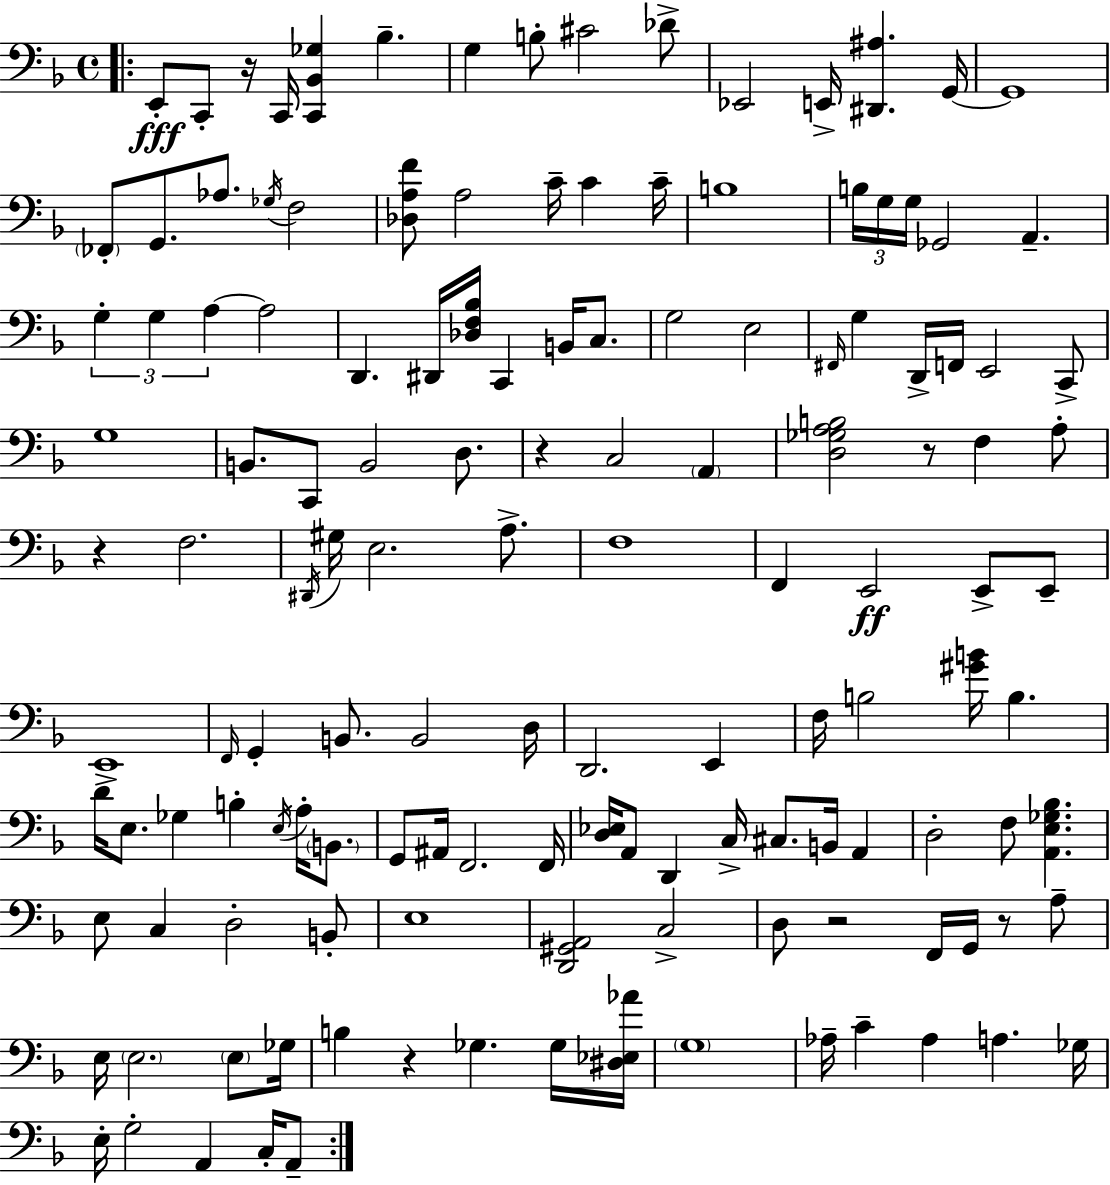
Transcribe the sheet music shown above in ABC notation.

X:1
T:
M:C
L:1/8
K:F clef=bass
|: !fff!.E,, .C,, z/2 C,,/2 [C,,B,,_G,]2 !tenuto!B,3 | G,2 .=B, ^C4 !accent!_D | _E,,4 !accent!=E,,/2 [^D,,^A,]3 G,,/2- | G,,8 |
._F,, G,,3/2 _A,3/2 {/_G,/2} =F,4 | [_D,A,F] A,4 !tenuto!C/2 C2 !tenuto!C/2 | =B,8 | (3=B,/2 G,/2 G,/2 _G,,4 !tenuto!A,,3 |
(3.G,2 G,2 A,2- A,4 | D,,3 ^D,,/2 [_D,F,B,]/2 C,,2 =B,,/2 C,3/2 | G,4 E,4 | {^F,,/2} G,2 !accent!D,,/2 =F,,/2 E,,4 !accent!C,, |
G,8 | =B,,3/2 C,, =B,,4 D,3/2 | z2 C,4 A,,2 | [D,_G,A,=B,]4 z F,2 .A, |
z2 F,6 | {/^D,,/2} ^G,/2 E,6 !accent!A,3/2 | F,8 | F,,2 !ff!E,,4 !accent!E,, !tenuto!E,, |
!accent!E,,8 | {F,,/2} .G,,2 =B,,3/2 =B,,4 D,/2 | D,,6 E,,2 | F,/2 =B,4 [^G=B]/2 =B,3 |
D/2 E,3/2 _G,2 .=B,2 {/E,/2} .A,/2 =B,,3/2 | G,, ^A,,/2 F,,6 F,,/2 | [D,_E,]/2 A,, D,,2 !accent!C,/2 ^C,3/2 =B,,/2 A,,2 | .D,4 F, [A,,E,_G,B,]3 |
E, C,2 .D,4 .=B,, | E,8 | [D,,^G,,A,,]4 !accent!C,4 | D, z4 F,,/2 G,,/2 z !tenuto!A, |
E,/2 E,6 E, _G,/2 | =B,2 z2 _G,3 _G,/2 [^D,_E,_A]/2 | G,8 | !tenuto!_A,/2 !tenuto!C2 _A,2 =A,3 _G,/2 |
.E,/2 .G,4 A,,2 .C,/2 !tenuto!A,, :|